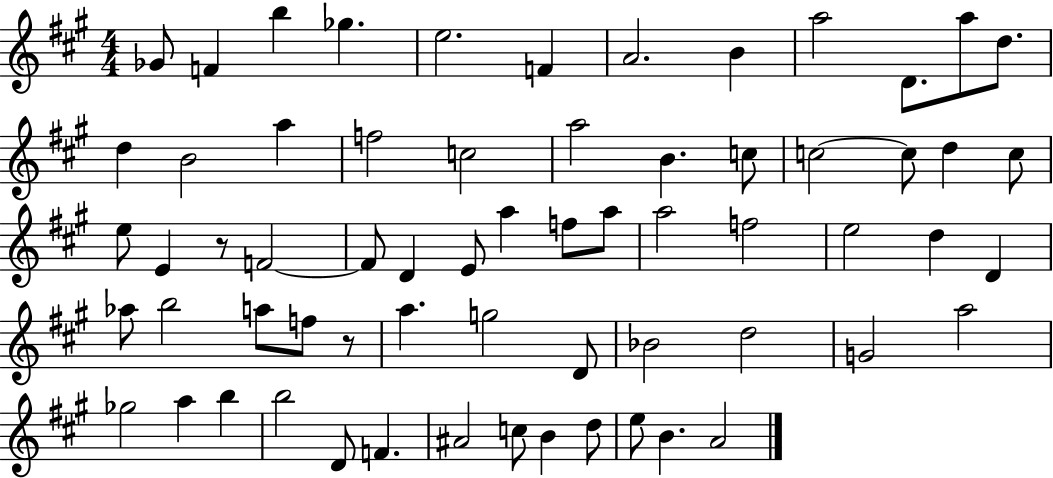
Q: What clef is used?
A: treble